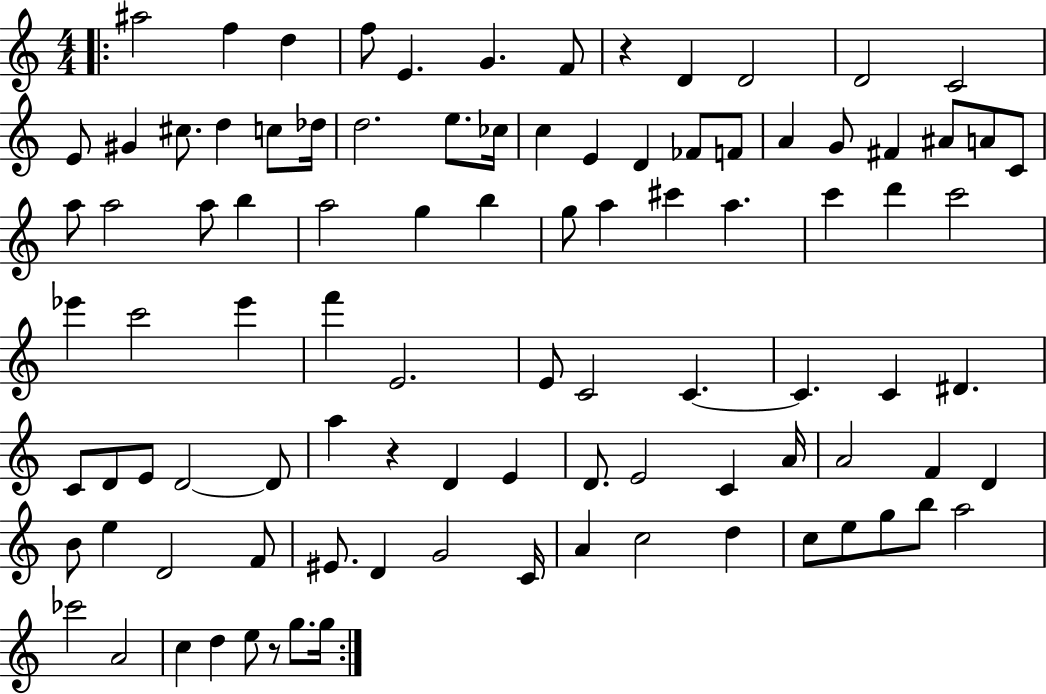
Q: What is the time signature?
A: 4/4